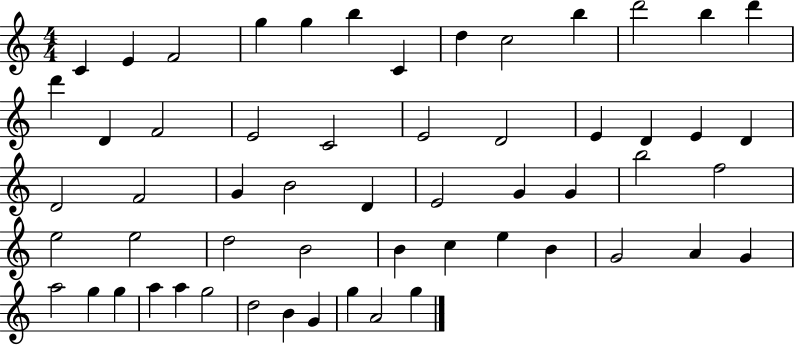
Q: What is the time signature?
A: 4/4